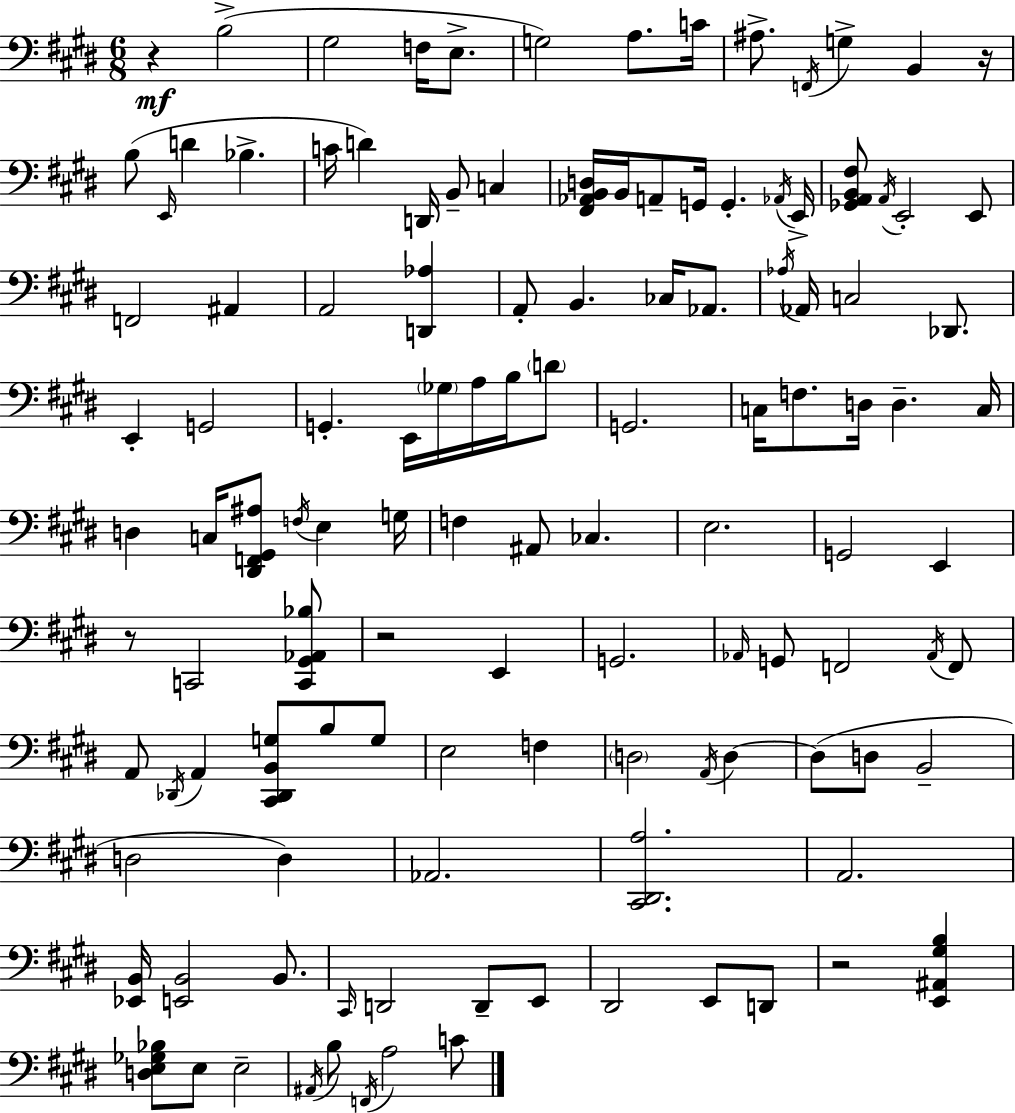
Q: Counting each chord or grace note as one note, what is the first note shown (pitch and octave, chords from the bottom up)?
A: B3